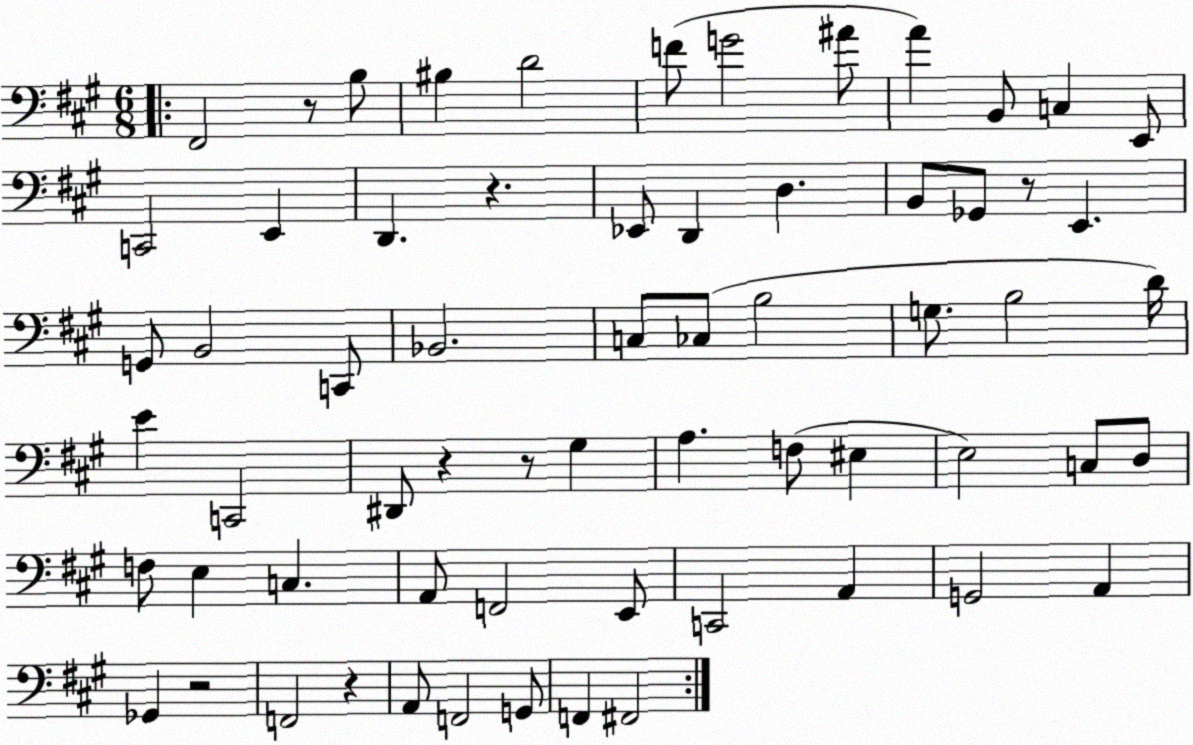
X:1
T:
M:6/8
L:1/8
K:A clef=bass
|: F,,4 z B, | ^B,2 D4 | (=F =G4 ^A | A2) B,, =C,2 E,, |
=C,,4 E,,2 | D,,3 z3 | _E,, D,,2 D,3 | B,, _G,, z E,,3 |
=G,, B,,4 =C,, | _B,,6 | =C, (_C, B,4 | =G,3/2 B,4 D/2) |
E2 =C,,4 | ^D,, z2 z G,2 | A,3 (=F, ^E,2 | E,4) =C, D, |
=F, E,2 =C,3 | A,, =F,,4 E,, | =C,,4 A,,2 | =G,,4 A,,2 |
_G,,2 z4 | =F,,4 z2 | A,, =F,,4 =G,, | =F,,2 ^F,,4 :|